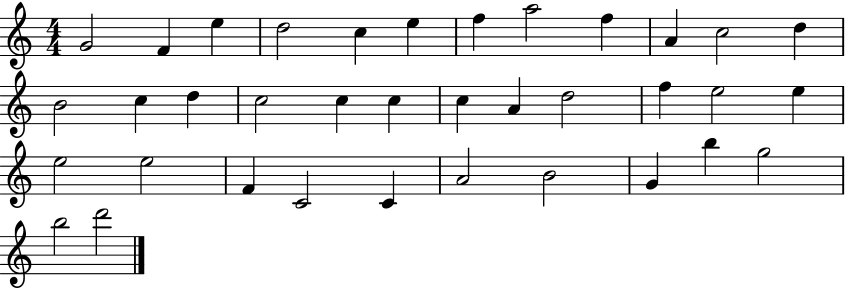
{
  \clef treble
  \numericTimeSignature
  \time 4/4
  \key c \major
  g'2 f'4 e''4 | d''2 c''4 e''4 | f''4 a''2 f''4 | a'4 c''2 d''4 | \break b'2 c''4 d''4 | c''2 c''4 c''4 | c''4 a'4 d''2 | f''4 e''2 e''4 | \break e''2 e''2 | f'4 c'2 c'4 | a'2 b'2 | g'4 b''4 g''2 | \break b''2 d'''2 | \bar "|."
}